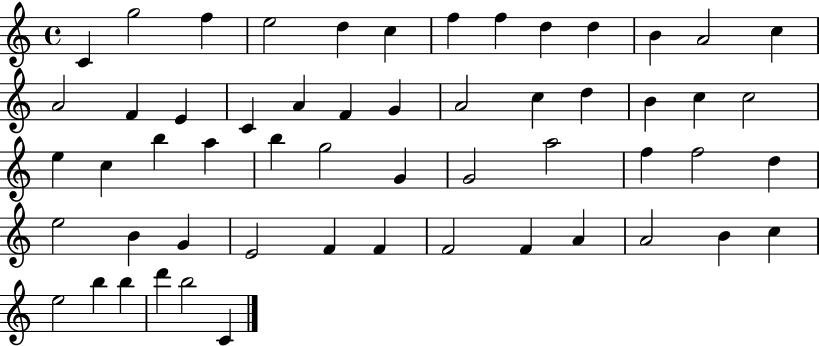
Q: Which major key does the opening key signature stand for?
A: C major